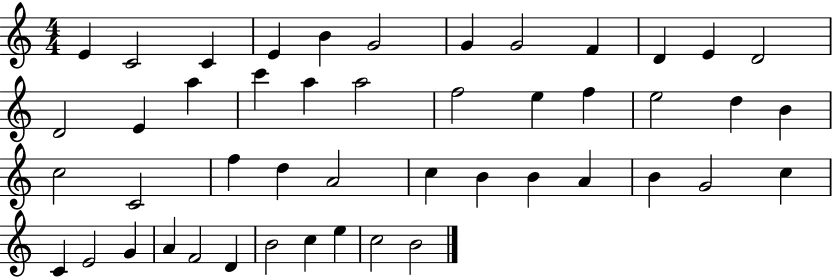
{
  \clef treble
  \numericTimeSignature
  \time 4/4
  \key c \major
  e'4 c'2 c'4 | e'4 b'4 g'2 | g'4 g'2 f'4 | d'4 e'4 d'2 | \break d'2 e'4 a''4 | c'''4 a''4 a''2 | f''2 e''4 f''4 | e''2 d''4 b'4 | \break c''2 c'2 | f''4 d''4 a'2 | c''4 b'4 b'4 a'4 | b'4 g'2 c''4 | \break c'4 e'2 g'4 | a'4 f'2 d'4 | b'2 c''4 e''4 | c''2 b'2 | \break \bar "|."
}